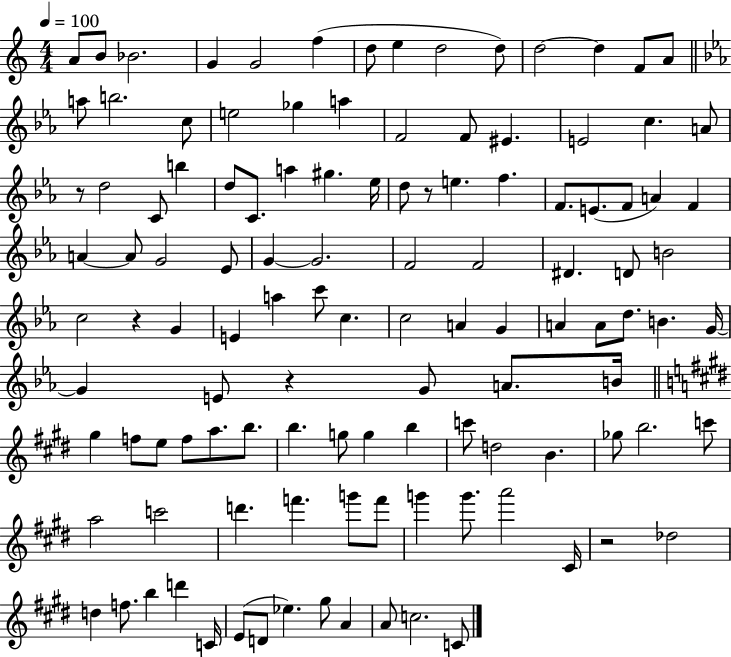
A4/e B4/e Bb4/h. G4/q G4/h F5/q D5/e E5/q D5/h D5/e D5/h D5/q F4/e A4/e A5/e B5/h. C5/e E5/h Gb5/q A5/q F4/h F4/e E#4/q. E4/h C5/q. A4/e R/e D5/h C4/e B5/q D5/e C4/e. A5/q G#5/q. Eb5/s D5/e R/e E5/q. F5/q. F4/e. E4/e. F4/e A4/q F4/q A4/q A4/e G4/h Eb4/e G4/q G4/h. F4/h F4/h D#4/q. D4/e B4/h C5/h R/q G4/q E4/q A5/q C6/e C5/q. C5/h A4/q G4/q A4/q A4/e D5/e. B4/q. G4/s G4/q E4/e R/q G4/e A4/e. B4/s G#5/q F5/e E5/e F5/e A5/e. B5/e. B5/q. G5/e G5/q B5/q C6/e D5/h B4/q. Gb5/e B5/h. C6/e A5/h C6/h D6/q. F6/q. G6/e F6/e G6/q G6/e. A6/h C#4/s R/h Db5/h D5/q F5/e. B5/q D6/q C4/s E4/e D4/e Eb5/q. G#5/e A4/q A4/e C5/h. C4/e